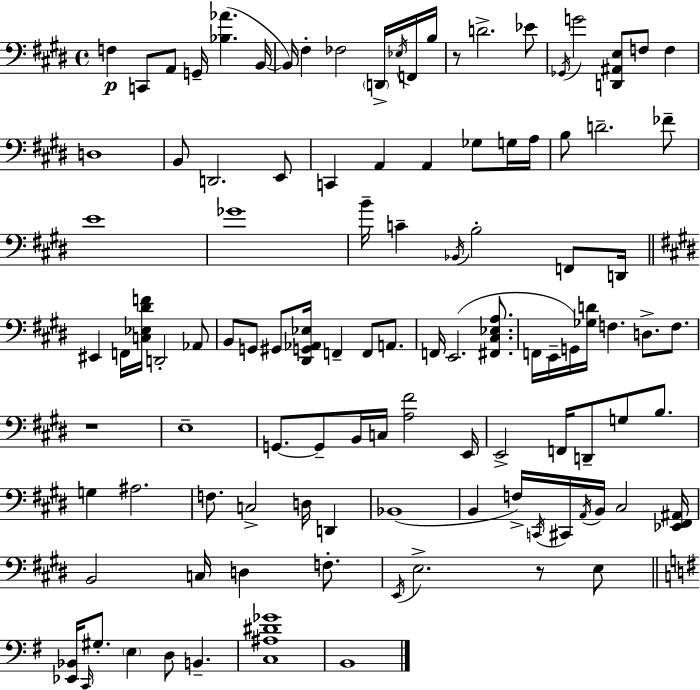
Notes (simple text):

F3/q C2/e A2/e G2/s [Bb3,Ab4]/q. B2/s B2/s F#3/q Fb3/h D2/s {Eb3/s} F2/s B3/s R/e D4/h. Eb4/e {Gb2/s} G4/h [D2,A#2,E3]/e F3/e F3/q D3/w B2/e D2/h. E2/e C2/q A2/q A2/q Gb3/e G3/s A3/s B3/e D4/h. Fb4/e E4/w Gb4/w B4/s C4/q {Bb2/s} B3/h F2/e D2/s E#2/q F2/s [C3,Eb3,D#4,F4]/s D2/h Ab2/e B2/e G2/e G#2/e [D#2,G2,Ab2,Eb3]/s F2/q F2/e A2/e. F2/s E2/h. [F#2,C#3,Eb3,A3]/e. F2/s E2/s G2/s [Gb3,D4]/s F3/q. D3/e. F3/e. R/w E3/w G2/e. G2/e B2/s C3/s [A3,F#4]/h E2/s E2/h F2/s D2/e G3/e B3/e. G3/q A#3/h. F3/e. C3/h D3/s D2/q Bb2/w B2/q F3/s {C2/s} C#2/s {A2/s} B2/s C#3/h [Eb2,F#2,A#2]/s B2/h C3/s D3/q F3/e. {E2/s} E3/h. R/e E3/e [Eb2,Bb2]/s {C2/s} G#3/e. E3/q D3/e B2/q. [C3,A#3,D#4,Gb4]/w B2/w